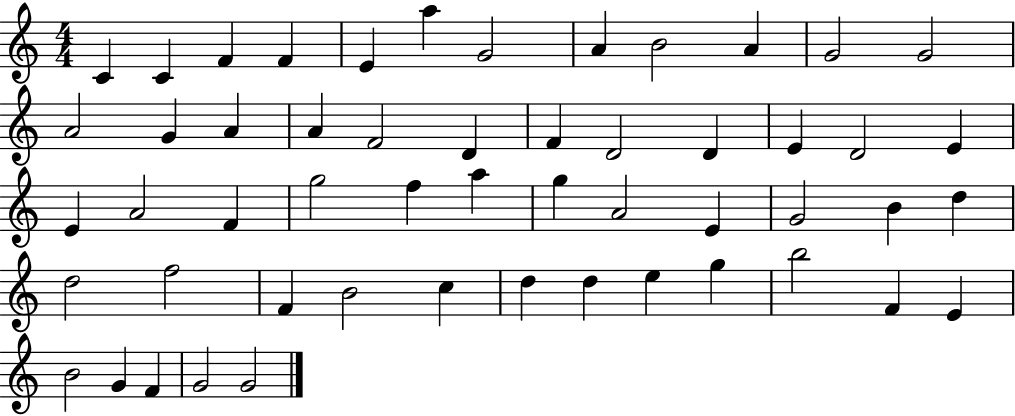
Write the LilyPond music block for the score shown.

{
  \clef treble
  \numericTimeSignature
  \time 4/4
  \key c \major
  c'4 c'4 f'4 f'4 | e'4 a''4 g'2 | a'4 b'2 a'4 | g'2 g'2 | \break a'2 g'4 a'4 | a'4 f'2 d'4 | f'4 d'2 d'4 | e'4 d'2 e'4 | \break e'4 a'2 f'4 | g''2 f''4 a''4 | g''4 a'2 e'4 | g'2 b'4 d''4 | \break d''2 f''2 | f'4 b'2 c''4 | d''4 d''4 e''4 g''4 | b''2 f'4 e'4 | \break b'2 g'4 f'4 | g'2 g'2 | \bar "|."
}